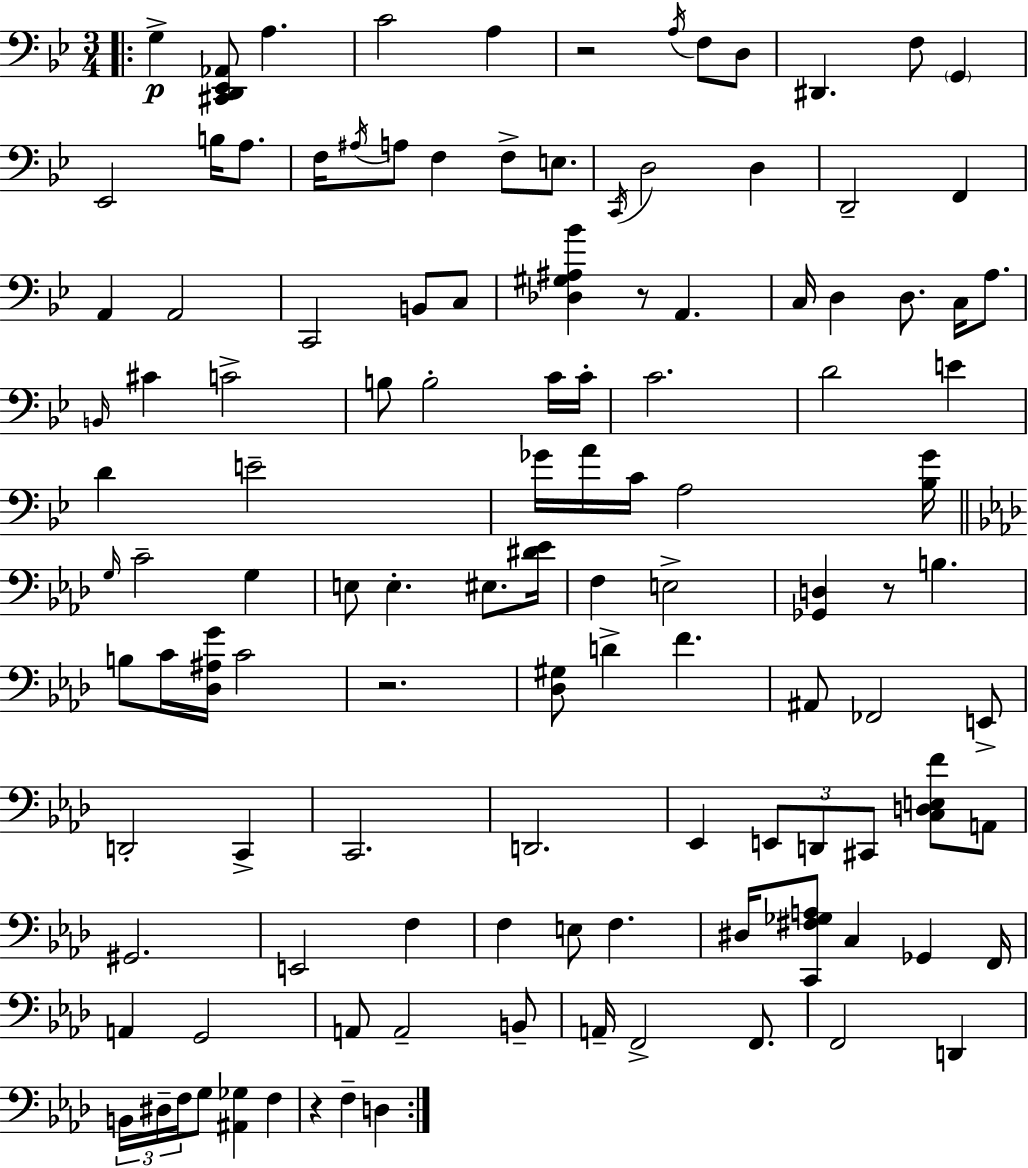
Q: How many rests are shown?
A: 5